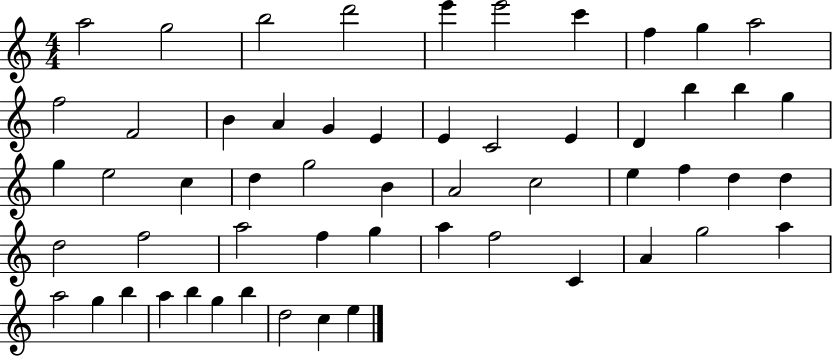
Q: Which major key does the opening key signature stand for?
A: C major